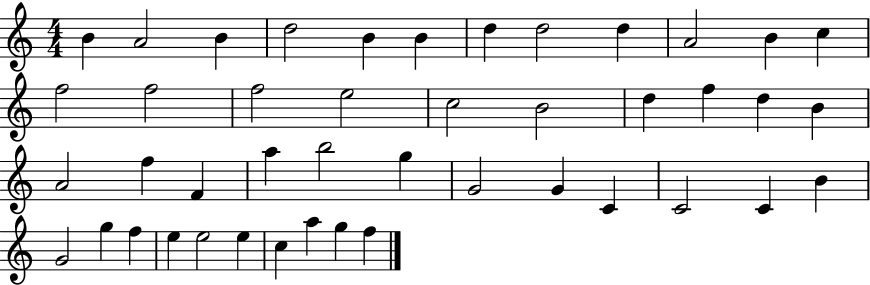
{
  \clef treble
  \numericTimeSignature
  \time 4/4
  \key c \major
  b'4 a'2 b'4 | d''2 b'4 b'4 | d''4 d''2 d''4 | a'2 b'4 c''4 | \break f''2 f''2 | f''2 e''2 | c''2 b'2 | d''4 f''4 d''4 b'4 | \break a'2 f''4 f'4 | a''4 b''2 g''4 | g'2 g'4 c'4 | c'2 c'4 b'4 | \break g'2 g''4 f''4 | e''4 e''2 e''4 | c''4 a''4 g''4 f''4 | \bar "|."
}